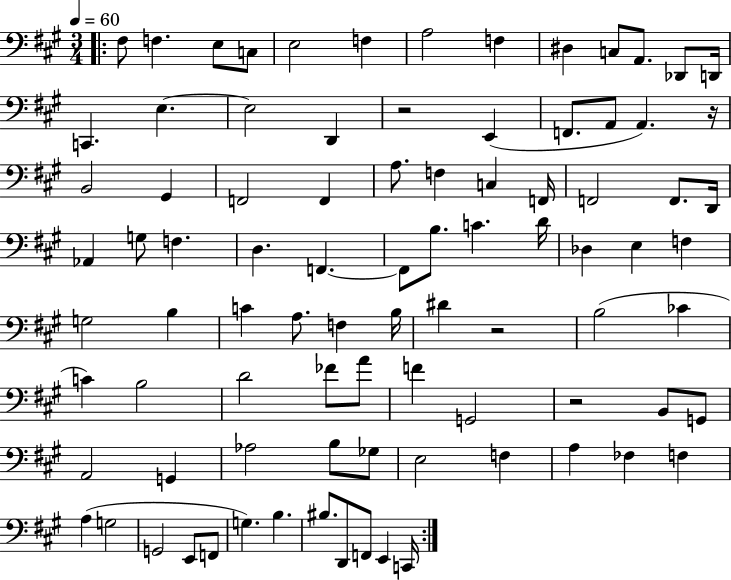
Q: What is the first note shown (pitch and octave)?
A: F#3